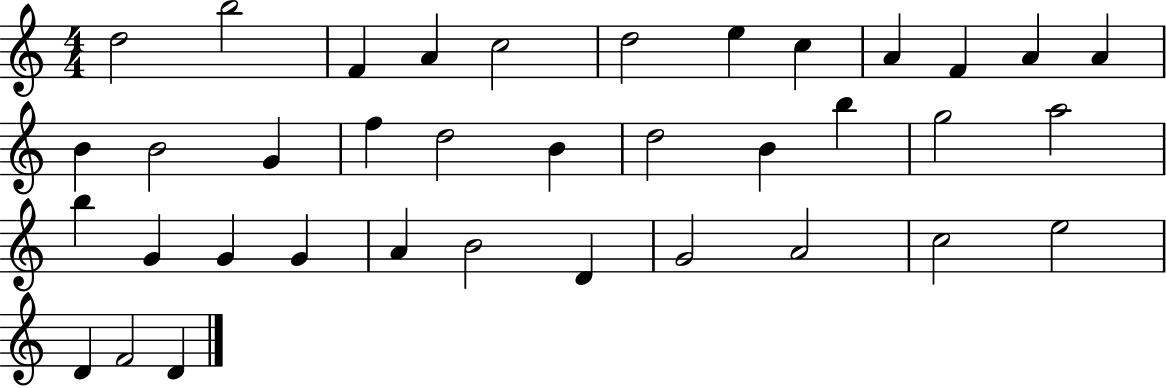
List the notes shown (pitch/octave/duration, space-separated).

D5/h B5/h F4/q A4/q C5/h D5/h E5/q C5/q A4/q F4/q A4/q A4/q B4/q B4/h G4/q F5/q D5/h B4/q D5/h B4/q B5/q G5/h A5/h B5/q G4/q G4/q G4/q A4/q B4/h D4/q G4/h A4/h C5/h E5/h D4/q F4/h D4/q